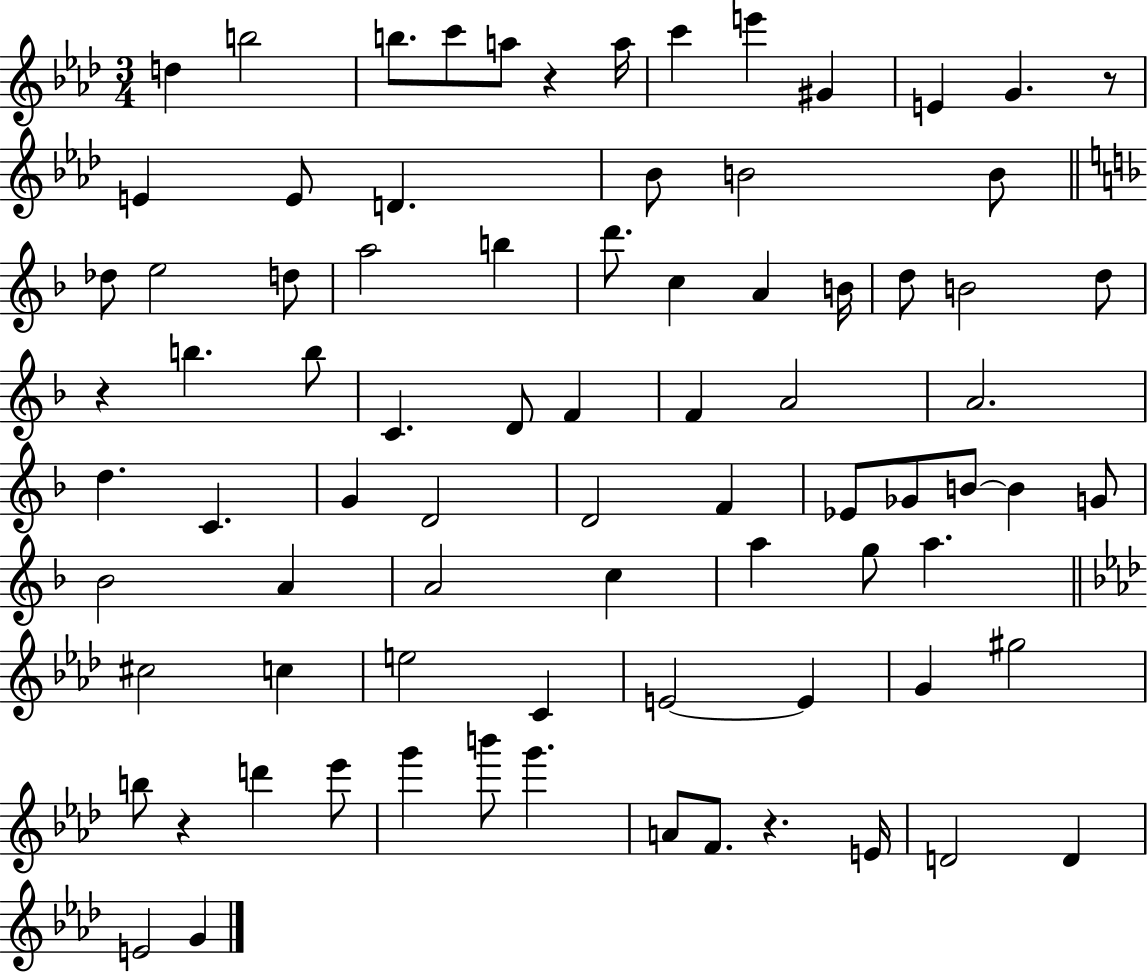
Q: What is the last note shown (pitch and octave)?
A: G4